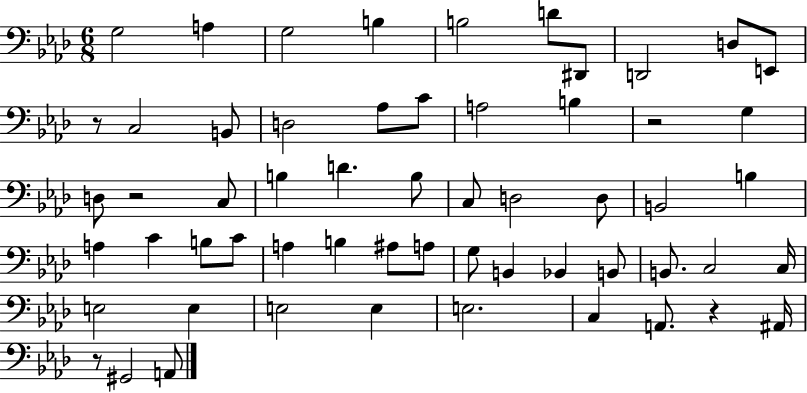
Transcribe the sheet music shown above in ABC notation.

X:1
T:
M:6/8
L:1/8
K:Ab clef=bass
G,4 =A,2 | G,4 =B,2 | =B,4 =D ^D,, | =D,,4 =D, =E,, |
z C,4 =B,, | =D,4 A, C | =A,4 =B,2 | z4 G,2 |
=D, z4 C, | =B,2 =D3 =B, | C, =D,4 =D, | =B,,4 =B,2 |
=A,2 C2 =B, C | =A,2 =B,2 ^A, =A, | G, =B,,2 _B,,2 =B,, | =B,,3/2 C,4 C,/2 |
=E,4 =E,2 | =E,4 =E,2 | =E,6 | C,2 =A,,3/2 z2 ^A,,/2 |
z ^G,,4 =A,, |]